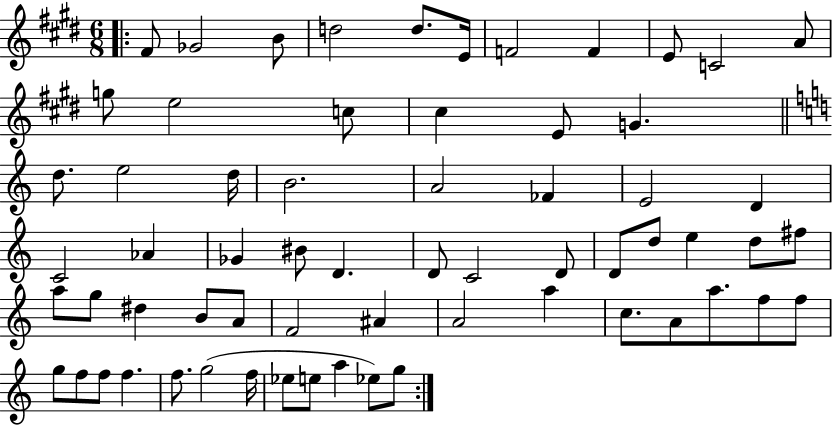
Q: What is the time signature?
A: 6/8